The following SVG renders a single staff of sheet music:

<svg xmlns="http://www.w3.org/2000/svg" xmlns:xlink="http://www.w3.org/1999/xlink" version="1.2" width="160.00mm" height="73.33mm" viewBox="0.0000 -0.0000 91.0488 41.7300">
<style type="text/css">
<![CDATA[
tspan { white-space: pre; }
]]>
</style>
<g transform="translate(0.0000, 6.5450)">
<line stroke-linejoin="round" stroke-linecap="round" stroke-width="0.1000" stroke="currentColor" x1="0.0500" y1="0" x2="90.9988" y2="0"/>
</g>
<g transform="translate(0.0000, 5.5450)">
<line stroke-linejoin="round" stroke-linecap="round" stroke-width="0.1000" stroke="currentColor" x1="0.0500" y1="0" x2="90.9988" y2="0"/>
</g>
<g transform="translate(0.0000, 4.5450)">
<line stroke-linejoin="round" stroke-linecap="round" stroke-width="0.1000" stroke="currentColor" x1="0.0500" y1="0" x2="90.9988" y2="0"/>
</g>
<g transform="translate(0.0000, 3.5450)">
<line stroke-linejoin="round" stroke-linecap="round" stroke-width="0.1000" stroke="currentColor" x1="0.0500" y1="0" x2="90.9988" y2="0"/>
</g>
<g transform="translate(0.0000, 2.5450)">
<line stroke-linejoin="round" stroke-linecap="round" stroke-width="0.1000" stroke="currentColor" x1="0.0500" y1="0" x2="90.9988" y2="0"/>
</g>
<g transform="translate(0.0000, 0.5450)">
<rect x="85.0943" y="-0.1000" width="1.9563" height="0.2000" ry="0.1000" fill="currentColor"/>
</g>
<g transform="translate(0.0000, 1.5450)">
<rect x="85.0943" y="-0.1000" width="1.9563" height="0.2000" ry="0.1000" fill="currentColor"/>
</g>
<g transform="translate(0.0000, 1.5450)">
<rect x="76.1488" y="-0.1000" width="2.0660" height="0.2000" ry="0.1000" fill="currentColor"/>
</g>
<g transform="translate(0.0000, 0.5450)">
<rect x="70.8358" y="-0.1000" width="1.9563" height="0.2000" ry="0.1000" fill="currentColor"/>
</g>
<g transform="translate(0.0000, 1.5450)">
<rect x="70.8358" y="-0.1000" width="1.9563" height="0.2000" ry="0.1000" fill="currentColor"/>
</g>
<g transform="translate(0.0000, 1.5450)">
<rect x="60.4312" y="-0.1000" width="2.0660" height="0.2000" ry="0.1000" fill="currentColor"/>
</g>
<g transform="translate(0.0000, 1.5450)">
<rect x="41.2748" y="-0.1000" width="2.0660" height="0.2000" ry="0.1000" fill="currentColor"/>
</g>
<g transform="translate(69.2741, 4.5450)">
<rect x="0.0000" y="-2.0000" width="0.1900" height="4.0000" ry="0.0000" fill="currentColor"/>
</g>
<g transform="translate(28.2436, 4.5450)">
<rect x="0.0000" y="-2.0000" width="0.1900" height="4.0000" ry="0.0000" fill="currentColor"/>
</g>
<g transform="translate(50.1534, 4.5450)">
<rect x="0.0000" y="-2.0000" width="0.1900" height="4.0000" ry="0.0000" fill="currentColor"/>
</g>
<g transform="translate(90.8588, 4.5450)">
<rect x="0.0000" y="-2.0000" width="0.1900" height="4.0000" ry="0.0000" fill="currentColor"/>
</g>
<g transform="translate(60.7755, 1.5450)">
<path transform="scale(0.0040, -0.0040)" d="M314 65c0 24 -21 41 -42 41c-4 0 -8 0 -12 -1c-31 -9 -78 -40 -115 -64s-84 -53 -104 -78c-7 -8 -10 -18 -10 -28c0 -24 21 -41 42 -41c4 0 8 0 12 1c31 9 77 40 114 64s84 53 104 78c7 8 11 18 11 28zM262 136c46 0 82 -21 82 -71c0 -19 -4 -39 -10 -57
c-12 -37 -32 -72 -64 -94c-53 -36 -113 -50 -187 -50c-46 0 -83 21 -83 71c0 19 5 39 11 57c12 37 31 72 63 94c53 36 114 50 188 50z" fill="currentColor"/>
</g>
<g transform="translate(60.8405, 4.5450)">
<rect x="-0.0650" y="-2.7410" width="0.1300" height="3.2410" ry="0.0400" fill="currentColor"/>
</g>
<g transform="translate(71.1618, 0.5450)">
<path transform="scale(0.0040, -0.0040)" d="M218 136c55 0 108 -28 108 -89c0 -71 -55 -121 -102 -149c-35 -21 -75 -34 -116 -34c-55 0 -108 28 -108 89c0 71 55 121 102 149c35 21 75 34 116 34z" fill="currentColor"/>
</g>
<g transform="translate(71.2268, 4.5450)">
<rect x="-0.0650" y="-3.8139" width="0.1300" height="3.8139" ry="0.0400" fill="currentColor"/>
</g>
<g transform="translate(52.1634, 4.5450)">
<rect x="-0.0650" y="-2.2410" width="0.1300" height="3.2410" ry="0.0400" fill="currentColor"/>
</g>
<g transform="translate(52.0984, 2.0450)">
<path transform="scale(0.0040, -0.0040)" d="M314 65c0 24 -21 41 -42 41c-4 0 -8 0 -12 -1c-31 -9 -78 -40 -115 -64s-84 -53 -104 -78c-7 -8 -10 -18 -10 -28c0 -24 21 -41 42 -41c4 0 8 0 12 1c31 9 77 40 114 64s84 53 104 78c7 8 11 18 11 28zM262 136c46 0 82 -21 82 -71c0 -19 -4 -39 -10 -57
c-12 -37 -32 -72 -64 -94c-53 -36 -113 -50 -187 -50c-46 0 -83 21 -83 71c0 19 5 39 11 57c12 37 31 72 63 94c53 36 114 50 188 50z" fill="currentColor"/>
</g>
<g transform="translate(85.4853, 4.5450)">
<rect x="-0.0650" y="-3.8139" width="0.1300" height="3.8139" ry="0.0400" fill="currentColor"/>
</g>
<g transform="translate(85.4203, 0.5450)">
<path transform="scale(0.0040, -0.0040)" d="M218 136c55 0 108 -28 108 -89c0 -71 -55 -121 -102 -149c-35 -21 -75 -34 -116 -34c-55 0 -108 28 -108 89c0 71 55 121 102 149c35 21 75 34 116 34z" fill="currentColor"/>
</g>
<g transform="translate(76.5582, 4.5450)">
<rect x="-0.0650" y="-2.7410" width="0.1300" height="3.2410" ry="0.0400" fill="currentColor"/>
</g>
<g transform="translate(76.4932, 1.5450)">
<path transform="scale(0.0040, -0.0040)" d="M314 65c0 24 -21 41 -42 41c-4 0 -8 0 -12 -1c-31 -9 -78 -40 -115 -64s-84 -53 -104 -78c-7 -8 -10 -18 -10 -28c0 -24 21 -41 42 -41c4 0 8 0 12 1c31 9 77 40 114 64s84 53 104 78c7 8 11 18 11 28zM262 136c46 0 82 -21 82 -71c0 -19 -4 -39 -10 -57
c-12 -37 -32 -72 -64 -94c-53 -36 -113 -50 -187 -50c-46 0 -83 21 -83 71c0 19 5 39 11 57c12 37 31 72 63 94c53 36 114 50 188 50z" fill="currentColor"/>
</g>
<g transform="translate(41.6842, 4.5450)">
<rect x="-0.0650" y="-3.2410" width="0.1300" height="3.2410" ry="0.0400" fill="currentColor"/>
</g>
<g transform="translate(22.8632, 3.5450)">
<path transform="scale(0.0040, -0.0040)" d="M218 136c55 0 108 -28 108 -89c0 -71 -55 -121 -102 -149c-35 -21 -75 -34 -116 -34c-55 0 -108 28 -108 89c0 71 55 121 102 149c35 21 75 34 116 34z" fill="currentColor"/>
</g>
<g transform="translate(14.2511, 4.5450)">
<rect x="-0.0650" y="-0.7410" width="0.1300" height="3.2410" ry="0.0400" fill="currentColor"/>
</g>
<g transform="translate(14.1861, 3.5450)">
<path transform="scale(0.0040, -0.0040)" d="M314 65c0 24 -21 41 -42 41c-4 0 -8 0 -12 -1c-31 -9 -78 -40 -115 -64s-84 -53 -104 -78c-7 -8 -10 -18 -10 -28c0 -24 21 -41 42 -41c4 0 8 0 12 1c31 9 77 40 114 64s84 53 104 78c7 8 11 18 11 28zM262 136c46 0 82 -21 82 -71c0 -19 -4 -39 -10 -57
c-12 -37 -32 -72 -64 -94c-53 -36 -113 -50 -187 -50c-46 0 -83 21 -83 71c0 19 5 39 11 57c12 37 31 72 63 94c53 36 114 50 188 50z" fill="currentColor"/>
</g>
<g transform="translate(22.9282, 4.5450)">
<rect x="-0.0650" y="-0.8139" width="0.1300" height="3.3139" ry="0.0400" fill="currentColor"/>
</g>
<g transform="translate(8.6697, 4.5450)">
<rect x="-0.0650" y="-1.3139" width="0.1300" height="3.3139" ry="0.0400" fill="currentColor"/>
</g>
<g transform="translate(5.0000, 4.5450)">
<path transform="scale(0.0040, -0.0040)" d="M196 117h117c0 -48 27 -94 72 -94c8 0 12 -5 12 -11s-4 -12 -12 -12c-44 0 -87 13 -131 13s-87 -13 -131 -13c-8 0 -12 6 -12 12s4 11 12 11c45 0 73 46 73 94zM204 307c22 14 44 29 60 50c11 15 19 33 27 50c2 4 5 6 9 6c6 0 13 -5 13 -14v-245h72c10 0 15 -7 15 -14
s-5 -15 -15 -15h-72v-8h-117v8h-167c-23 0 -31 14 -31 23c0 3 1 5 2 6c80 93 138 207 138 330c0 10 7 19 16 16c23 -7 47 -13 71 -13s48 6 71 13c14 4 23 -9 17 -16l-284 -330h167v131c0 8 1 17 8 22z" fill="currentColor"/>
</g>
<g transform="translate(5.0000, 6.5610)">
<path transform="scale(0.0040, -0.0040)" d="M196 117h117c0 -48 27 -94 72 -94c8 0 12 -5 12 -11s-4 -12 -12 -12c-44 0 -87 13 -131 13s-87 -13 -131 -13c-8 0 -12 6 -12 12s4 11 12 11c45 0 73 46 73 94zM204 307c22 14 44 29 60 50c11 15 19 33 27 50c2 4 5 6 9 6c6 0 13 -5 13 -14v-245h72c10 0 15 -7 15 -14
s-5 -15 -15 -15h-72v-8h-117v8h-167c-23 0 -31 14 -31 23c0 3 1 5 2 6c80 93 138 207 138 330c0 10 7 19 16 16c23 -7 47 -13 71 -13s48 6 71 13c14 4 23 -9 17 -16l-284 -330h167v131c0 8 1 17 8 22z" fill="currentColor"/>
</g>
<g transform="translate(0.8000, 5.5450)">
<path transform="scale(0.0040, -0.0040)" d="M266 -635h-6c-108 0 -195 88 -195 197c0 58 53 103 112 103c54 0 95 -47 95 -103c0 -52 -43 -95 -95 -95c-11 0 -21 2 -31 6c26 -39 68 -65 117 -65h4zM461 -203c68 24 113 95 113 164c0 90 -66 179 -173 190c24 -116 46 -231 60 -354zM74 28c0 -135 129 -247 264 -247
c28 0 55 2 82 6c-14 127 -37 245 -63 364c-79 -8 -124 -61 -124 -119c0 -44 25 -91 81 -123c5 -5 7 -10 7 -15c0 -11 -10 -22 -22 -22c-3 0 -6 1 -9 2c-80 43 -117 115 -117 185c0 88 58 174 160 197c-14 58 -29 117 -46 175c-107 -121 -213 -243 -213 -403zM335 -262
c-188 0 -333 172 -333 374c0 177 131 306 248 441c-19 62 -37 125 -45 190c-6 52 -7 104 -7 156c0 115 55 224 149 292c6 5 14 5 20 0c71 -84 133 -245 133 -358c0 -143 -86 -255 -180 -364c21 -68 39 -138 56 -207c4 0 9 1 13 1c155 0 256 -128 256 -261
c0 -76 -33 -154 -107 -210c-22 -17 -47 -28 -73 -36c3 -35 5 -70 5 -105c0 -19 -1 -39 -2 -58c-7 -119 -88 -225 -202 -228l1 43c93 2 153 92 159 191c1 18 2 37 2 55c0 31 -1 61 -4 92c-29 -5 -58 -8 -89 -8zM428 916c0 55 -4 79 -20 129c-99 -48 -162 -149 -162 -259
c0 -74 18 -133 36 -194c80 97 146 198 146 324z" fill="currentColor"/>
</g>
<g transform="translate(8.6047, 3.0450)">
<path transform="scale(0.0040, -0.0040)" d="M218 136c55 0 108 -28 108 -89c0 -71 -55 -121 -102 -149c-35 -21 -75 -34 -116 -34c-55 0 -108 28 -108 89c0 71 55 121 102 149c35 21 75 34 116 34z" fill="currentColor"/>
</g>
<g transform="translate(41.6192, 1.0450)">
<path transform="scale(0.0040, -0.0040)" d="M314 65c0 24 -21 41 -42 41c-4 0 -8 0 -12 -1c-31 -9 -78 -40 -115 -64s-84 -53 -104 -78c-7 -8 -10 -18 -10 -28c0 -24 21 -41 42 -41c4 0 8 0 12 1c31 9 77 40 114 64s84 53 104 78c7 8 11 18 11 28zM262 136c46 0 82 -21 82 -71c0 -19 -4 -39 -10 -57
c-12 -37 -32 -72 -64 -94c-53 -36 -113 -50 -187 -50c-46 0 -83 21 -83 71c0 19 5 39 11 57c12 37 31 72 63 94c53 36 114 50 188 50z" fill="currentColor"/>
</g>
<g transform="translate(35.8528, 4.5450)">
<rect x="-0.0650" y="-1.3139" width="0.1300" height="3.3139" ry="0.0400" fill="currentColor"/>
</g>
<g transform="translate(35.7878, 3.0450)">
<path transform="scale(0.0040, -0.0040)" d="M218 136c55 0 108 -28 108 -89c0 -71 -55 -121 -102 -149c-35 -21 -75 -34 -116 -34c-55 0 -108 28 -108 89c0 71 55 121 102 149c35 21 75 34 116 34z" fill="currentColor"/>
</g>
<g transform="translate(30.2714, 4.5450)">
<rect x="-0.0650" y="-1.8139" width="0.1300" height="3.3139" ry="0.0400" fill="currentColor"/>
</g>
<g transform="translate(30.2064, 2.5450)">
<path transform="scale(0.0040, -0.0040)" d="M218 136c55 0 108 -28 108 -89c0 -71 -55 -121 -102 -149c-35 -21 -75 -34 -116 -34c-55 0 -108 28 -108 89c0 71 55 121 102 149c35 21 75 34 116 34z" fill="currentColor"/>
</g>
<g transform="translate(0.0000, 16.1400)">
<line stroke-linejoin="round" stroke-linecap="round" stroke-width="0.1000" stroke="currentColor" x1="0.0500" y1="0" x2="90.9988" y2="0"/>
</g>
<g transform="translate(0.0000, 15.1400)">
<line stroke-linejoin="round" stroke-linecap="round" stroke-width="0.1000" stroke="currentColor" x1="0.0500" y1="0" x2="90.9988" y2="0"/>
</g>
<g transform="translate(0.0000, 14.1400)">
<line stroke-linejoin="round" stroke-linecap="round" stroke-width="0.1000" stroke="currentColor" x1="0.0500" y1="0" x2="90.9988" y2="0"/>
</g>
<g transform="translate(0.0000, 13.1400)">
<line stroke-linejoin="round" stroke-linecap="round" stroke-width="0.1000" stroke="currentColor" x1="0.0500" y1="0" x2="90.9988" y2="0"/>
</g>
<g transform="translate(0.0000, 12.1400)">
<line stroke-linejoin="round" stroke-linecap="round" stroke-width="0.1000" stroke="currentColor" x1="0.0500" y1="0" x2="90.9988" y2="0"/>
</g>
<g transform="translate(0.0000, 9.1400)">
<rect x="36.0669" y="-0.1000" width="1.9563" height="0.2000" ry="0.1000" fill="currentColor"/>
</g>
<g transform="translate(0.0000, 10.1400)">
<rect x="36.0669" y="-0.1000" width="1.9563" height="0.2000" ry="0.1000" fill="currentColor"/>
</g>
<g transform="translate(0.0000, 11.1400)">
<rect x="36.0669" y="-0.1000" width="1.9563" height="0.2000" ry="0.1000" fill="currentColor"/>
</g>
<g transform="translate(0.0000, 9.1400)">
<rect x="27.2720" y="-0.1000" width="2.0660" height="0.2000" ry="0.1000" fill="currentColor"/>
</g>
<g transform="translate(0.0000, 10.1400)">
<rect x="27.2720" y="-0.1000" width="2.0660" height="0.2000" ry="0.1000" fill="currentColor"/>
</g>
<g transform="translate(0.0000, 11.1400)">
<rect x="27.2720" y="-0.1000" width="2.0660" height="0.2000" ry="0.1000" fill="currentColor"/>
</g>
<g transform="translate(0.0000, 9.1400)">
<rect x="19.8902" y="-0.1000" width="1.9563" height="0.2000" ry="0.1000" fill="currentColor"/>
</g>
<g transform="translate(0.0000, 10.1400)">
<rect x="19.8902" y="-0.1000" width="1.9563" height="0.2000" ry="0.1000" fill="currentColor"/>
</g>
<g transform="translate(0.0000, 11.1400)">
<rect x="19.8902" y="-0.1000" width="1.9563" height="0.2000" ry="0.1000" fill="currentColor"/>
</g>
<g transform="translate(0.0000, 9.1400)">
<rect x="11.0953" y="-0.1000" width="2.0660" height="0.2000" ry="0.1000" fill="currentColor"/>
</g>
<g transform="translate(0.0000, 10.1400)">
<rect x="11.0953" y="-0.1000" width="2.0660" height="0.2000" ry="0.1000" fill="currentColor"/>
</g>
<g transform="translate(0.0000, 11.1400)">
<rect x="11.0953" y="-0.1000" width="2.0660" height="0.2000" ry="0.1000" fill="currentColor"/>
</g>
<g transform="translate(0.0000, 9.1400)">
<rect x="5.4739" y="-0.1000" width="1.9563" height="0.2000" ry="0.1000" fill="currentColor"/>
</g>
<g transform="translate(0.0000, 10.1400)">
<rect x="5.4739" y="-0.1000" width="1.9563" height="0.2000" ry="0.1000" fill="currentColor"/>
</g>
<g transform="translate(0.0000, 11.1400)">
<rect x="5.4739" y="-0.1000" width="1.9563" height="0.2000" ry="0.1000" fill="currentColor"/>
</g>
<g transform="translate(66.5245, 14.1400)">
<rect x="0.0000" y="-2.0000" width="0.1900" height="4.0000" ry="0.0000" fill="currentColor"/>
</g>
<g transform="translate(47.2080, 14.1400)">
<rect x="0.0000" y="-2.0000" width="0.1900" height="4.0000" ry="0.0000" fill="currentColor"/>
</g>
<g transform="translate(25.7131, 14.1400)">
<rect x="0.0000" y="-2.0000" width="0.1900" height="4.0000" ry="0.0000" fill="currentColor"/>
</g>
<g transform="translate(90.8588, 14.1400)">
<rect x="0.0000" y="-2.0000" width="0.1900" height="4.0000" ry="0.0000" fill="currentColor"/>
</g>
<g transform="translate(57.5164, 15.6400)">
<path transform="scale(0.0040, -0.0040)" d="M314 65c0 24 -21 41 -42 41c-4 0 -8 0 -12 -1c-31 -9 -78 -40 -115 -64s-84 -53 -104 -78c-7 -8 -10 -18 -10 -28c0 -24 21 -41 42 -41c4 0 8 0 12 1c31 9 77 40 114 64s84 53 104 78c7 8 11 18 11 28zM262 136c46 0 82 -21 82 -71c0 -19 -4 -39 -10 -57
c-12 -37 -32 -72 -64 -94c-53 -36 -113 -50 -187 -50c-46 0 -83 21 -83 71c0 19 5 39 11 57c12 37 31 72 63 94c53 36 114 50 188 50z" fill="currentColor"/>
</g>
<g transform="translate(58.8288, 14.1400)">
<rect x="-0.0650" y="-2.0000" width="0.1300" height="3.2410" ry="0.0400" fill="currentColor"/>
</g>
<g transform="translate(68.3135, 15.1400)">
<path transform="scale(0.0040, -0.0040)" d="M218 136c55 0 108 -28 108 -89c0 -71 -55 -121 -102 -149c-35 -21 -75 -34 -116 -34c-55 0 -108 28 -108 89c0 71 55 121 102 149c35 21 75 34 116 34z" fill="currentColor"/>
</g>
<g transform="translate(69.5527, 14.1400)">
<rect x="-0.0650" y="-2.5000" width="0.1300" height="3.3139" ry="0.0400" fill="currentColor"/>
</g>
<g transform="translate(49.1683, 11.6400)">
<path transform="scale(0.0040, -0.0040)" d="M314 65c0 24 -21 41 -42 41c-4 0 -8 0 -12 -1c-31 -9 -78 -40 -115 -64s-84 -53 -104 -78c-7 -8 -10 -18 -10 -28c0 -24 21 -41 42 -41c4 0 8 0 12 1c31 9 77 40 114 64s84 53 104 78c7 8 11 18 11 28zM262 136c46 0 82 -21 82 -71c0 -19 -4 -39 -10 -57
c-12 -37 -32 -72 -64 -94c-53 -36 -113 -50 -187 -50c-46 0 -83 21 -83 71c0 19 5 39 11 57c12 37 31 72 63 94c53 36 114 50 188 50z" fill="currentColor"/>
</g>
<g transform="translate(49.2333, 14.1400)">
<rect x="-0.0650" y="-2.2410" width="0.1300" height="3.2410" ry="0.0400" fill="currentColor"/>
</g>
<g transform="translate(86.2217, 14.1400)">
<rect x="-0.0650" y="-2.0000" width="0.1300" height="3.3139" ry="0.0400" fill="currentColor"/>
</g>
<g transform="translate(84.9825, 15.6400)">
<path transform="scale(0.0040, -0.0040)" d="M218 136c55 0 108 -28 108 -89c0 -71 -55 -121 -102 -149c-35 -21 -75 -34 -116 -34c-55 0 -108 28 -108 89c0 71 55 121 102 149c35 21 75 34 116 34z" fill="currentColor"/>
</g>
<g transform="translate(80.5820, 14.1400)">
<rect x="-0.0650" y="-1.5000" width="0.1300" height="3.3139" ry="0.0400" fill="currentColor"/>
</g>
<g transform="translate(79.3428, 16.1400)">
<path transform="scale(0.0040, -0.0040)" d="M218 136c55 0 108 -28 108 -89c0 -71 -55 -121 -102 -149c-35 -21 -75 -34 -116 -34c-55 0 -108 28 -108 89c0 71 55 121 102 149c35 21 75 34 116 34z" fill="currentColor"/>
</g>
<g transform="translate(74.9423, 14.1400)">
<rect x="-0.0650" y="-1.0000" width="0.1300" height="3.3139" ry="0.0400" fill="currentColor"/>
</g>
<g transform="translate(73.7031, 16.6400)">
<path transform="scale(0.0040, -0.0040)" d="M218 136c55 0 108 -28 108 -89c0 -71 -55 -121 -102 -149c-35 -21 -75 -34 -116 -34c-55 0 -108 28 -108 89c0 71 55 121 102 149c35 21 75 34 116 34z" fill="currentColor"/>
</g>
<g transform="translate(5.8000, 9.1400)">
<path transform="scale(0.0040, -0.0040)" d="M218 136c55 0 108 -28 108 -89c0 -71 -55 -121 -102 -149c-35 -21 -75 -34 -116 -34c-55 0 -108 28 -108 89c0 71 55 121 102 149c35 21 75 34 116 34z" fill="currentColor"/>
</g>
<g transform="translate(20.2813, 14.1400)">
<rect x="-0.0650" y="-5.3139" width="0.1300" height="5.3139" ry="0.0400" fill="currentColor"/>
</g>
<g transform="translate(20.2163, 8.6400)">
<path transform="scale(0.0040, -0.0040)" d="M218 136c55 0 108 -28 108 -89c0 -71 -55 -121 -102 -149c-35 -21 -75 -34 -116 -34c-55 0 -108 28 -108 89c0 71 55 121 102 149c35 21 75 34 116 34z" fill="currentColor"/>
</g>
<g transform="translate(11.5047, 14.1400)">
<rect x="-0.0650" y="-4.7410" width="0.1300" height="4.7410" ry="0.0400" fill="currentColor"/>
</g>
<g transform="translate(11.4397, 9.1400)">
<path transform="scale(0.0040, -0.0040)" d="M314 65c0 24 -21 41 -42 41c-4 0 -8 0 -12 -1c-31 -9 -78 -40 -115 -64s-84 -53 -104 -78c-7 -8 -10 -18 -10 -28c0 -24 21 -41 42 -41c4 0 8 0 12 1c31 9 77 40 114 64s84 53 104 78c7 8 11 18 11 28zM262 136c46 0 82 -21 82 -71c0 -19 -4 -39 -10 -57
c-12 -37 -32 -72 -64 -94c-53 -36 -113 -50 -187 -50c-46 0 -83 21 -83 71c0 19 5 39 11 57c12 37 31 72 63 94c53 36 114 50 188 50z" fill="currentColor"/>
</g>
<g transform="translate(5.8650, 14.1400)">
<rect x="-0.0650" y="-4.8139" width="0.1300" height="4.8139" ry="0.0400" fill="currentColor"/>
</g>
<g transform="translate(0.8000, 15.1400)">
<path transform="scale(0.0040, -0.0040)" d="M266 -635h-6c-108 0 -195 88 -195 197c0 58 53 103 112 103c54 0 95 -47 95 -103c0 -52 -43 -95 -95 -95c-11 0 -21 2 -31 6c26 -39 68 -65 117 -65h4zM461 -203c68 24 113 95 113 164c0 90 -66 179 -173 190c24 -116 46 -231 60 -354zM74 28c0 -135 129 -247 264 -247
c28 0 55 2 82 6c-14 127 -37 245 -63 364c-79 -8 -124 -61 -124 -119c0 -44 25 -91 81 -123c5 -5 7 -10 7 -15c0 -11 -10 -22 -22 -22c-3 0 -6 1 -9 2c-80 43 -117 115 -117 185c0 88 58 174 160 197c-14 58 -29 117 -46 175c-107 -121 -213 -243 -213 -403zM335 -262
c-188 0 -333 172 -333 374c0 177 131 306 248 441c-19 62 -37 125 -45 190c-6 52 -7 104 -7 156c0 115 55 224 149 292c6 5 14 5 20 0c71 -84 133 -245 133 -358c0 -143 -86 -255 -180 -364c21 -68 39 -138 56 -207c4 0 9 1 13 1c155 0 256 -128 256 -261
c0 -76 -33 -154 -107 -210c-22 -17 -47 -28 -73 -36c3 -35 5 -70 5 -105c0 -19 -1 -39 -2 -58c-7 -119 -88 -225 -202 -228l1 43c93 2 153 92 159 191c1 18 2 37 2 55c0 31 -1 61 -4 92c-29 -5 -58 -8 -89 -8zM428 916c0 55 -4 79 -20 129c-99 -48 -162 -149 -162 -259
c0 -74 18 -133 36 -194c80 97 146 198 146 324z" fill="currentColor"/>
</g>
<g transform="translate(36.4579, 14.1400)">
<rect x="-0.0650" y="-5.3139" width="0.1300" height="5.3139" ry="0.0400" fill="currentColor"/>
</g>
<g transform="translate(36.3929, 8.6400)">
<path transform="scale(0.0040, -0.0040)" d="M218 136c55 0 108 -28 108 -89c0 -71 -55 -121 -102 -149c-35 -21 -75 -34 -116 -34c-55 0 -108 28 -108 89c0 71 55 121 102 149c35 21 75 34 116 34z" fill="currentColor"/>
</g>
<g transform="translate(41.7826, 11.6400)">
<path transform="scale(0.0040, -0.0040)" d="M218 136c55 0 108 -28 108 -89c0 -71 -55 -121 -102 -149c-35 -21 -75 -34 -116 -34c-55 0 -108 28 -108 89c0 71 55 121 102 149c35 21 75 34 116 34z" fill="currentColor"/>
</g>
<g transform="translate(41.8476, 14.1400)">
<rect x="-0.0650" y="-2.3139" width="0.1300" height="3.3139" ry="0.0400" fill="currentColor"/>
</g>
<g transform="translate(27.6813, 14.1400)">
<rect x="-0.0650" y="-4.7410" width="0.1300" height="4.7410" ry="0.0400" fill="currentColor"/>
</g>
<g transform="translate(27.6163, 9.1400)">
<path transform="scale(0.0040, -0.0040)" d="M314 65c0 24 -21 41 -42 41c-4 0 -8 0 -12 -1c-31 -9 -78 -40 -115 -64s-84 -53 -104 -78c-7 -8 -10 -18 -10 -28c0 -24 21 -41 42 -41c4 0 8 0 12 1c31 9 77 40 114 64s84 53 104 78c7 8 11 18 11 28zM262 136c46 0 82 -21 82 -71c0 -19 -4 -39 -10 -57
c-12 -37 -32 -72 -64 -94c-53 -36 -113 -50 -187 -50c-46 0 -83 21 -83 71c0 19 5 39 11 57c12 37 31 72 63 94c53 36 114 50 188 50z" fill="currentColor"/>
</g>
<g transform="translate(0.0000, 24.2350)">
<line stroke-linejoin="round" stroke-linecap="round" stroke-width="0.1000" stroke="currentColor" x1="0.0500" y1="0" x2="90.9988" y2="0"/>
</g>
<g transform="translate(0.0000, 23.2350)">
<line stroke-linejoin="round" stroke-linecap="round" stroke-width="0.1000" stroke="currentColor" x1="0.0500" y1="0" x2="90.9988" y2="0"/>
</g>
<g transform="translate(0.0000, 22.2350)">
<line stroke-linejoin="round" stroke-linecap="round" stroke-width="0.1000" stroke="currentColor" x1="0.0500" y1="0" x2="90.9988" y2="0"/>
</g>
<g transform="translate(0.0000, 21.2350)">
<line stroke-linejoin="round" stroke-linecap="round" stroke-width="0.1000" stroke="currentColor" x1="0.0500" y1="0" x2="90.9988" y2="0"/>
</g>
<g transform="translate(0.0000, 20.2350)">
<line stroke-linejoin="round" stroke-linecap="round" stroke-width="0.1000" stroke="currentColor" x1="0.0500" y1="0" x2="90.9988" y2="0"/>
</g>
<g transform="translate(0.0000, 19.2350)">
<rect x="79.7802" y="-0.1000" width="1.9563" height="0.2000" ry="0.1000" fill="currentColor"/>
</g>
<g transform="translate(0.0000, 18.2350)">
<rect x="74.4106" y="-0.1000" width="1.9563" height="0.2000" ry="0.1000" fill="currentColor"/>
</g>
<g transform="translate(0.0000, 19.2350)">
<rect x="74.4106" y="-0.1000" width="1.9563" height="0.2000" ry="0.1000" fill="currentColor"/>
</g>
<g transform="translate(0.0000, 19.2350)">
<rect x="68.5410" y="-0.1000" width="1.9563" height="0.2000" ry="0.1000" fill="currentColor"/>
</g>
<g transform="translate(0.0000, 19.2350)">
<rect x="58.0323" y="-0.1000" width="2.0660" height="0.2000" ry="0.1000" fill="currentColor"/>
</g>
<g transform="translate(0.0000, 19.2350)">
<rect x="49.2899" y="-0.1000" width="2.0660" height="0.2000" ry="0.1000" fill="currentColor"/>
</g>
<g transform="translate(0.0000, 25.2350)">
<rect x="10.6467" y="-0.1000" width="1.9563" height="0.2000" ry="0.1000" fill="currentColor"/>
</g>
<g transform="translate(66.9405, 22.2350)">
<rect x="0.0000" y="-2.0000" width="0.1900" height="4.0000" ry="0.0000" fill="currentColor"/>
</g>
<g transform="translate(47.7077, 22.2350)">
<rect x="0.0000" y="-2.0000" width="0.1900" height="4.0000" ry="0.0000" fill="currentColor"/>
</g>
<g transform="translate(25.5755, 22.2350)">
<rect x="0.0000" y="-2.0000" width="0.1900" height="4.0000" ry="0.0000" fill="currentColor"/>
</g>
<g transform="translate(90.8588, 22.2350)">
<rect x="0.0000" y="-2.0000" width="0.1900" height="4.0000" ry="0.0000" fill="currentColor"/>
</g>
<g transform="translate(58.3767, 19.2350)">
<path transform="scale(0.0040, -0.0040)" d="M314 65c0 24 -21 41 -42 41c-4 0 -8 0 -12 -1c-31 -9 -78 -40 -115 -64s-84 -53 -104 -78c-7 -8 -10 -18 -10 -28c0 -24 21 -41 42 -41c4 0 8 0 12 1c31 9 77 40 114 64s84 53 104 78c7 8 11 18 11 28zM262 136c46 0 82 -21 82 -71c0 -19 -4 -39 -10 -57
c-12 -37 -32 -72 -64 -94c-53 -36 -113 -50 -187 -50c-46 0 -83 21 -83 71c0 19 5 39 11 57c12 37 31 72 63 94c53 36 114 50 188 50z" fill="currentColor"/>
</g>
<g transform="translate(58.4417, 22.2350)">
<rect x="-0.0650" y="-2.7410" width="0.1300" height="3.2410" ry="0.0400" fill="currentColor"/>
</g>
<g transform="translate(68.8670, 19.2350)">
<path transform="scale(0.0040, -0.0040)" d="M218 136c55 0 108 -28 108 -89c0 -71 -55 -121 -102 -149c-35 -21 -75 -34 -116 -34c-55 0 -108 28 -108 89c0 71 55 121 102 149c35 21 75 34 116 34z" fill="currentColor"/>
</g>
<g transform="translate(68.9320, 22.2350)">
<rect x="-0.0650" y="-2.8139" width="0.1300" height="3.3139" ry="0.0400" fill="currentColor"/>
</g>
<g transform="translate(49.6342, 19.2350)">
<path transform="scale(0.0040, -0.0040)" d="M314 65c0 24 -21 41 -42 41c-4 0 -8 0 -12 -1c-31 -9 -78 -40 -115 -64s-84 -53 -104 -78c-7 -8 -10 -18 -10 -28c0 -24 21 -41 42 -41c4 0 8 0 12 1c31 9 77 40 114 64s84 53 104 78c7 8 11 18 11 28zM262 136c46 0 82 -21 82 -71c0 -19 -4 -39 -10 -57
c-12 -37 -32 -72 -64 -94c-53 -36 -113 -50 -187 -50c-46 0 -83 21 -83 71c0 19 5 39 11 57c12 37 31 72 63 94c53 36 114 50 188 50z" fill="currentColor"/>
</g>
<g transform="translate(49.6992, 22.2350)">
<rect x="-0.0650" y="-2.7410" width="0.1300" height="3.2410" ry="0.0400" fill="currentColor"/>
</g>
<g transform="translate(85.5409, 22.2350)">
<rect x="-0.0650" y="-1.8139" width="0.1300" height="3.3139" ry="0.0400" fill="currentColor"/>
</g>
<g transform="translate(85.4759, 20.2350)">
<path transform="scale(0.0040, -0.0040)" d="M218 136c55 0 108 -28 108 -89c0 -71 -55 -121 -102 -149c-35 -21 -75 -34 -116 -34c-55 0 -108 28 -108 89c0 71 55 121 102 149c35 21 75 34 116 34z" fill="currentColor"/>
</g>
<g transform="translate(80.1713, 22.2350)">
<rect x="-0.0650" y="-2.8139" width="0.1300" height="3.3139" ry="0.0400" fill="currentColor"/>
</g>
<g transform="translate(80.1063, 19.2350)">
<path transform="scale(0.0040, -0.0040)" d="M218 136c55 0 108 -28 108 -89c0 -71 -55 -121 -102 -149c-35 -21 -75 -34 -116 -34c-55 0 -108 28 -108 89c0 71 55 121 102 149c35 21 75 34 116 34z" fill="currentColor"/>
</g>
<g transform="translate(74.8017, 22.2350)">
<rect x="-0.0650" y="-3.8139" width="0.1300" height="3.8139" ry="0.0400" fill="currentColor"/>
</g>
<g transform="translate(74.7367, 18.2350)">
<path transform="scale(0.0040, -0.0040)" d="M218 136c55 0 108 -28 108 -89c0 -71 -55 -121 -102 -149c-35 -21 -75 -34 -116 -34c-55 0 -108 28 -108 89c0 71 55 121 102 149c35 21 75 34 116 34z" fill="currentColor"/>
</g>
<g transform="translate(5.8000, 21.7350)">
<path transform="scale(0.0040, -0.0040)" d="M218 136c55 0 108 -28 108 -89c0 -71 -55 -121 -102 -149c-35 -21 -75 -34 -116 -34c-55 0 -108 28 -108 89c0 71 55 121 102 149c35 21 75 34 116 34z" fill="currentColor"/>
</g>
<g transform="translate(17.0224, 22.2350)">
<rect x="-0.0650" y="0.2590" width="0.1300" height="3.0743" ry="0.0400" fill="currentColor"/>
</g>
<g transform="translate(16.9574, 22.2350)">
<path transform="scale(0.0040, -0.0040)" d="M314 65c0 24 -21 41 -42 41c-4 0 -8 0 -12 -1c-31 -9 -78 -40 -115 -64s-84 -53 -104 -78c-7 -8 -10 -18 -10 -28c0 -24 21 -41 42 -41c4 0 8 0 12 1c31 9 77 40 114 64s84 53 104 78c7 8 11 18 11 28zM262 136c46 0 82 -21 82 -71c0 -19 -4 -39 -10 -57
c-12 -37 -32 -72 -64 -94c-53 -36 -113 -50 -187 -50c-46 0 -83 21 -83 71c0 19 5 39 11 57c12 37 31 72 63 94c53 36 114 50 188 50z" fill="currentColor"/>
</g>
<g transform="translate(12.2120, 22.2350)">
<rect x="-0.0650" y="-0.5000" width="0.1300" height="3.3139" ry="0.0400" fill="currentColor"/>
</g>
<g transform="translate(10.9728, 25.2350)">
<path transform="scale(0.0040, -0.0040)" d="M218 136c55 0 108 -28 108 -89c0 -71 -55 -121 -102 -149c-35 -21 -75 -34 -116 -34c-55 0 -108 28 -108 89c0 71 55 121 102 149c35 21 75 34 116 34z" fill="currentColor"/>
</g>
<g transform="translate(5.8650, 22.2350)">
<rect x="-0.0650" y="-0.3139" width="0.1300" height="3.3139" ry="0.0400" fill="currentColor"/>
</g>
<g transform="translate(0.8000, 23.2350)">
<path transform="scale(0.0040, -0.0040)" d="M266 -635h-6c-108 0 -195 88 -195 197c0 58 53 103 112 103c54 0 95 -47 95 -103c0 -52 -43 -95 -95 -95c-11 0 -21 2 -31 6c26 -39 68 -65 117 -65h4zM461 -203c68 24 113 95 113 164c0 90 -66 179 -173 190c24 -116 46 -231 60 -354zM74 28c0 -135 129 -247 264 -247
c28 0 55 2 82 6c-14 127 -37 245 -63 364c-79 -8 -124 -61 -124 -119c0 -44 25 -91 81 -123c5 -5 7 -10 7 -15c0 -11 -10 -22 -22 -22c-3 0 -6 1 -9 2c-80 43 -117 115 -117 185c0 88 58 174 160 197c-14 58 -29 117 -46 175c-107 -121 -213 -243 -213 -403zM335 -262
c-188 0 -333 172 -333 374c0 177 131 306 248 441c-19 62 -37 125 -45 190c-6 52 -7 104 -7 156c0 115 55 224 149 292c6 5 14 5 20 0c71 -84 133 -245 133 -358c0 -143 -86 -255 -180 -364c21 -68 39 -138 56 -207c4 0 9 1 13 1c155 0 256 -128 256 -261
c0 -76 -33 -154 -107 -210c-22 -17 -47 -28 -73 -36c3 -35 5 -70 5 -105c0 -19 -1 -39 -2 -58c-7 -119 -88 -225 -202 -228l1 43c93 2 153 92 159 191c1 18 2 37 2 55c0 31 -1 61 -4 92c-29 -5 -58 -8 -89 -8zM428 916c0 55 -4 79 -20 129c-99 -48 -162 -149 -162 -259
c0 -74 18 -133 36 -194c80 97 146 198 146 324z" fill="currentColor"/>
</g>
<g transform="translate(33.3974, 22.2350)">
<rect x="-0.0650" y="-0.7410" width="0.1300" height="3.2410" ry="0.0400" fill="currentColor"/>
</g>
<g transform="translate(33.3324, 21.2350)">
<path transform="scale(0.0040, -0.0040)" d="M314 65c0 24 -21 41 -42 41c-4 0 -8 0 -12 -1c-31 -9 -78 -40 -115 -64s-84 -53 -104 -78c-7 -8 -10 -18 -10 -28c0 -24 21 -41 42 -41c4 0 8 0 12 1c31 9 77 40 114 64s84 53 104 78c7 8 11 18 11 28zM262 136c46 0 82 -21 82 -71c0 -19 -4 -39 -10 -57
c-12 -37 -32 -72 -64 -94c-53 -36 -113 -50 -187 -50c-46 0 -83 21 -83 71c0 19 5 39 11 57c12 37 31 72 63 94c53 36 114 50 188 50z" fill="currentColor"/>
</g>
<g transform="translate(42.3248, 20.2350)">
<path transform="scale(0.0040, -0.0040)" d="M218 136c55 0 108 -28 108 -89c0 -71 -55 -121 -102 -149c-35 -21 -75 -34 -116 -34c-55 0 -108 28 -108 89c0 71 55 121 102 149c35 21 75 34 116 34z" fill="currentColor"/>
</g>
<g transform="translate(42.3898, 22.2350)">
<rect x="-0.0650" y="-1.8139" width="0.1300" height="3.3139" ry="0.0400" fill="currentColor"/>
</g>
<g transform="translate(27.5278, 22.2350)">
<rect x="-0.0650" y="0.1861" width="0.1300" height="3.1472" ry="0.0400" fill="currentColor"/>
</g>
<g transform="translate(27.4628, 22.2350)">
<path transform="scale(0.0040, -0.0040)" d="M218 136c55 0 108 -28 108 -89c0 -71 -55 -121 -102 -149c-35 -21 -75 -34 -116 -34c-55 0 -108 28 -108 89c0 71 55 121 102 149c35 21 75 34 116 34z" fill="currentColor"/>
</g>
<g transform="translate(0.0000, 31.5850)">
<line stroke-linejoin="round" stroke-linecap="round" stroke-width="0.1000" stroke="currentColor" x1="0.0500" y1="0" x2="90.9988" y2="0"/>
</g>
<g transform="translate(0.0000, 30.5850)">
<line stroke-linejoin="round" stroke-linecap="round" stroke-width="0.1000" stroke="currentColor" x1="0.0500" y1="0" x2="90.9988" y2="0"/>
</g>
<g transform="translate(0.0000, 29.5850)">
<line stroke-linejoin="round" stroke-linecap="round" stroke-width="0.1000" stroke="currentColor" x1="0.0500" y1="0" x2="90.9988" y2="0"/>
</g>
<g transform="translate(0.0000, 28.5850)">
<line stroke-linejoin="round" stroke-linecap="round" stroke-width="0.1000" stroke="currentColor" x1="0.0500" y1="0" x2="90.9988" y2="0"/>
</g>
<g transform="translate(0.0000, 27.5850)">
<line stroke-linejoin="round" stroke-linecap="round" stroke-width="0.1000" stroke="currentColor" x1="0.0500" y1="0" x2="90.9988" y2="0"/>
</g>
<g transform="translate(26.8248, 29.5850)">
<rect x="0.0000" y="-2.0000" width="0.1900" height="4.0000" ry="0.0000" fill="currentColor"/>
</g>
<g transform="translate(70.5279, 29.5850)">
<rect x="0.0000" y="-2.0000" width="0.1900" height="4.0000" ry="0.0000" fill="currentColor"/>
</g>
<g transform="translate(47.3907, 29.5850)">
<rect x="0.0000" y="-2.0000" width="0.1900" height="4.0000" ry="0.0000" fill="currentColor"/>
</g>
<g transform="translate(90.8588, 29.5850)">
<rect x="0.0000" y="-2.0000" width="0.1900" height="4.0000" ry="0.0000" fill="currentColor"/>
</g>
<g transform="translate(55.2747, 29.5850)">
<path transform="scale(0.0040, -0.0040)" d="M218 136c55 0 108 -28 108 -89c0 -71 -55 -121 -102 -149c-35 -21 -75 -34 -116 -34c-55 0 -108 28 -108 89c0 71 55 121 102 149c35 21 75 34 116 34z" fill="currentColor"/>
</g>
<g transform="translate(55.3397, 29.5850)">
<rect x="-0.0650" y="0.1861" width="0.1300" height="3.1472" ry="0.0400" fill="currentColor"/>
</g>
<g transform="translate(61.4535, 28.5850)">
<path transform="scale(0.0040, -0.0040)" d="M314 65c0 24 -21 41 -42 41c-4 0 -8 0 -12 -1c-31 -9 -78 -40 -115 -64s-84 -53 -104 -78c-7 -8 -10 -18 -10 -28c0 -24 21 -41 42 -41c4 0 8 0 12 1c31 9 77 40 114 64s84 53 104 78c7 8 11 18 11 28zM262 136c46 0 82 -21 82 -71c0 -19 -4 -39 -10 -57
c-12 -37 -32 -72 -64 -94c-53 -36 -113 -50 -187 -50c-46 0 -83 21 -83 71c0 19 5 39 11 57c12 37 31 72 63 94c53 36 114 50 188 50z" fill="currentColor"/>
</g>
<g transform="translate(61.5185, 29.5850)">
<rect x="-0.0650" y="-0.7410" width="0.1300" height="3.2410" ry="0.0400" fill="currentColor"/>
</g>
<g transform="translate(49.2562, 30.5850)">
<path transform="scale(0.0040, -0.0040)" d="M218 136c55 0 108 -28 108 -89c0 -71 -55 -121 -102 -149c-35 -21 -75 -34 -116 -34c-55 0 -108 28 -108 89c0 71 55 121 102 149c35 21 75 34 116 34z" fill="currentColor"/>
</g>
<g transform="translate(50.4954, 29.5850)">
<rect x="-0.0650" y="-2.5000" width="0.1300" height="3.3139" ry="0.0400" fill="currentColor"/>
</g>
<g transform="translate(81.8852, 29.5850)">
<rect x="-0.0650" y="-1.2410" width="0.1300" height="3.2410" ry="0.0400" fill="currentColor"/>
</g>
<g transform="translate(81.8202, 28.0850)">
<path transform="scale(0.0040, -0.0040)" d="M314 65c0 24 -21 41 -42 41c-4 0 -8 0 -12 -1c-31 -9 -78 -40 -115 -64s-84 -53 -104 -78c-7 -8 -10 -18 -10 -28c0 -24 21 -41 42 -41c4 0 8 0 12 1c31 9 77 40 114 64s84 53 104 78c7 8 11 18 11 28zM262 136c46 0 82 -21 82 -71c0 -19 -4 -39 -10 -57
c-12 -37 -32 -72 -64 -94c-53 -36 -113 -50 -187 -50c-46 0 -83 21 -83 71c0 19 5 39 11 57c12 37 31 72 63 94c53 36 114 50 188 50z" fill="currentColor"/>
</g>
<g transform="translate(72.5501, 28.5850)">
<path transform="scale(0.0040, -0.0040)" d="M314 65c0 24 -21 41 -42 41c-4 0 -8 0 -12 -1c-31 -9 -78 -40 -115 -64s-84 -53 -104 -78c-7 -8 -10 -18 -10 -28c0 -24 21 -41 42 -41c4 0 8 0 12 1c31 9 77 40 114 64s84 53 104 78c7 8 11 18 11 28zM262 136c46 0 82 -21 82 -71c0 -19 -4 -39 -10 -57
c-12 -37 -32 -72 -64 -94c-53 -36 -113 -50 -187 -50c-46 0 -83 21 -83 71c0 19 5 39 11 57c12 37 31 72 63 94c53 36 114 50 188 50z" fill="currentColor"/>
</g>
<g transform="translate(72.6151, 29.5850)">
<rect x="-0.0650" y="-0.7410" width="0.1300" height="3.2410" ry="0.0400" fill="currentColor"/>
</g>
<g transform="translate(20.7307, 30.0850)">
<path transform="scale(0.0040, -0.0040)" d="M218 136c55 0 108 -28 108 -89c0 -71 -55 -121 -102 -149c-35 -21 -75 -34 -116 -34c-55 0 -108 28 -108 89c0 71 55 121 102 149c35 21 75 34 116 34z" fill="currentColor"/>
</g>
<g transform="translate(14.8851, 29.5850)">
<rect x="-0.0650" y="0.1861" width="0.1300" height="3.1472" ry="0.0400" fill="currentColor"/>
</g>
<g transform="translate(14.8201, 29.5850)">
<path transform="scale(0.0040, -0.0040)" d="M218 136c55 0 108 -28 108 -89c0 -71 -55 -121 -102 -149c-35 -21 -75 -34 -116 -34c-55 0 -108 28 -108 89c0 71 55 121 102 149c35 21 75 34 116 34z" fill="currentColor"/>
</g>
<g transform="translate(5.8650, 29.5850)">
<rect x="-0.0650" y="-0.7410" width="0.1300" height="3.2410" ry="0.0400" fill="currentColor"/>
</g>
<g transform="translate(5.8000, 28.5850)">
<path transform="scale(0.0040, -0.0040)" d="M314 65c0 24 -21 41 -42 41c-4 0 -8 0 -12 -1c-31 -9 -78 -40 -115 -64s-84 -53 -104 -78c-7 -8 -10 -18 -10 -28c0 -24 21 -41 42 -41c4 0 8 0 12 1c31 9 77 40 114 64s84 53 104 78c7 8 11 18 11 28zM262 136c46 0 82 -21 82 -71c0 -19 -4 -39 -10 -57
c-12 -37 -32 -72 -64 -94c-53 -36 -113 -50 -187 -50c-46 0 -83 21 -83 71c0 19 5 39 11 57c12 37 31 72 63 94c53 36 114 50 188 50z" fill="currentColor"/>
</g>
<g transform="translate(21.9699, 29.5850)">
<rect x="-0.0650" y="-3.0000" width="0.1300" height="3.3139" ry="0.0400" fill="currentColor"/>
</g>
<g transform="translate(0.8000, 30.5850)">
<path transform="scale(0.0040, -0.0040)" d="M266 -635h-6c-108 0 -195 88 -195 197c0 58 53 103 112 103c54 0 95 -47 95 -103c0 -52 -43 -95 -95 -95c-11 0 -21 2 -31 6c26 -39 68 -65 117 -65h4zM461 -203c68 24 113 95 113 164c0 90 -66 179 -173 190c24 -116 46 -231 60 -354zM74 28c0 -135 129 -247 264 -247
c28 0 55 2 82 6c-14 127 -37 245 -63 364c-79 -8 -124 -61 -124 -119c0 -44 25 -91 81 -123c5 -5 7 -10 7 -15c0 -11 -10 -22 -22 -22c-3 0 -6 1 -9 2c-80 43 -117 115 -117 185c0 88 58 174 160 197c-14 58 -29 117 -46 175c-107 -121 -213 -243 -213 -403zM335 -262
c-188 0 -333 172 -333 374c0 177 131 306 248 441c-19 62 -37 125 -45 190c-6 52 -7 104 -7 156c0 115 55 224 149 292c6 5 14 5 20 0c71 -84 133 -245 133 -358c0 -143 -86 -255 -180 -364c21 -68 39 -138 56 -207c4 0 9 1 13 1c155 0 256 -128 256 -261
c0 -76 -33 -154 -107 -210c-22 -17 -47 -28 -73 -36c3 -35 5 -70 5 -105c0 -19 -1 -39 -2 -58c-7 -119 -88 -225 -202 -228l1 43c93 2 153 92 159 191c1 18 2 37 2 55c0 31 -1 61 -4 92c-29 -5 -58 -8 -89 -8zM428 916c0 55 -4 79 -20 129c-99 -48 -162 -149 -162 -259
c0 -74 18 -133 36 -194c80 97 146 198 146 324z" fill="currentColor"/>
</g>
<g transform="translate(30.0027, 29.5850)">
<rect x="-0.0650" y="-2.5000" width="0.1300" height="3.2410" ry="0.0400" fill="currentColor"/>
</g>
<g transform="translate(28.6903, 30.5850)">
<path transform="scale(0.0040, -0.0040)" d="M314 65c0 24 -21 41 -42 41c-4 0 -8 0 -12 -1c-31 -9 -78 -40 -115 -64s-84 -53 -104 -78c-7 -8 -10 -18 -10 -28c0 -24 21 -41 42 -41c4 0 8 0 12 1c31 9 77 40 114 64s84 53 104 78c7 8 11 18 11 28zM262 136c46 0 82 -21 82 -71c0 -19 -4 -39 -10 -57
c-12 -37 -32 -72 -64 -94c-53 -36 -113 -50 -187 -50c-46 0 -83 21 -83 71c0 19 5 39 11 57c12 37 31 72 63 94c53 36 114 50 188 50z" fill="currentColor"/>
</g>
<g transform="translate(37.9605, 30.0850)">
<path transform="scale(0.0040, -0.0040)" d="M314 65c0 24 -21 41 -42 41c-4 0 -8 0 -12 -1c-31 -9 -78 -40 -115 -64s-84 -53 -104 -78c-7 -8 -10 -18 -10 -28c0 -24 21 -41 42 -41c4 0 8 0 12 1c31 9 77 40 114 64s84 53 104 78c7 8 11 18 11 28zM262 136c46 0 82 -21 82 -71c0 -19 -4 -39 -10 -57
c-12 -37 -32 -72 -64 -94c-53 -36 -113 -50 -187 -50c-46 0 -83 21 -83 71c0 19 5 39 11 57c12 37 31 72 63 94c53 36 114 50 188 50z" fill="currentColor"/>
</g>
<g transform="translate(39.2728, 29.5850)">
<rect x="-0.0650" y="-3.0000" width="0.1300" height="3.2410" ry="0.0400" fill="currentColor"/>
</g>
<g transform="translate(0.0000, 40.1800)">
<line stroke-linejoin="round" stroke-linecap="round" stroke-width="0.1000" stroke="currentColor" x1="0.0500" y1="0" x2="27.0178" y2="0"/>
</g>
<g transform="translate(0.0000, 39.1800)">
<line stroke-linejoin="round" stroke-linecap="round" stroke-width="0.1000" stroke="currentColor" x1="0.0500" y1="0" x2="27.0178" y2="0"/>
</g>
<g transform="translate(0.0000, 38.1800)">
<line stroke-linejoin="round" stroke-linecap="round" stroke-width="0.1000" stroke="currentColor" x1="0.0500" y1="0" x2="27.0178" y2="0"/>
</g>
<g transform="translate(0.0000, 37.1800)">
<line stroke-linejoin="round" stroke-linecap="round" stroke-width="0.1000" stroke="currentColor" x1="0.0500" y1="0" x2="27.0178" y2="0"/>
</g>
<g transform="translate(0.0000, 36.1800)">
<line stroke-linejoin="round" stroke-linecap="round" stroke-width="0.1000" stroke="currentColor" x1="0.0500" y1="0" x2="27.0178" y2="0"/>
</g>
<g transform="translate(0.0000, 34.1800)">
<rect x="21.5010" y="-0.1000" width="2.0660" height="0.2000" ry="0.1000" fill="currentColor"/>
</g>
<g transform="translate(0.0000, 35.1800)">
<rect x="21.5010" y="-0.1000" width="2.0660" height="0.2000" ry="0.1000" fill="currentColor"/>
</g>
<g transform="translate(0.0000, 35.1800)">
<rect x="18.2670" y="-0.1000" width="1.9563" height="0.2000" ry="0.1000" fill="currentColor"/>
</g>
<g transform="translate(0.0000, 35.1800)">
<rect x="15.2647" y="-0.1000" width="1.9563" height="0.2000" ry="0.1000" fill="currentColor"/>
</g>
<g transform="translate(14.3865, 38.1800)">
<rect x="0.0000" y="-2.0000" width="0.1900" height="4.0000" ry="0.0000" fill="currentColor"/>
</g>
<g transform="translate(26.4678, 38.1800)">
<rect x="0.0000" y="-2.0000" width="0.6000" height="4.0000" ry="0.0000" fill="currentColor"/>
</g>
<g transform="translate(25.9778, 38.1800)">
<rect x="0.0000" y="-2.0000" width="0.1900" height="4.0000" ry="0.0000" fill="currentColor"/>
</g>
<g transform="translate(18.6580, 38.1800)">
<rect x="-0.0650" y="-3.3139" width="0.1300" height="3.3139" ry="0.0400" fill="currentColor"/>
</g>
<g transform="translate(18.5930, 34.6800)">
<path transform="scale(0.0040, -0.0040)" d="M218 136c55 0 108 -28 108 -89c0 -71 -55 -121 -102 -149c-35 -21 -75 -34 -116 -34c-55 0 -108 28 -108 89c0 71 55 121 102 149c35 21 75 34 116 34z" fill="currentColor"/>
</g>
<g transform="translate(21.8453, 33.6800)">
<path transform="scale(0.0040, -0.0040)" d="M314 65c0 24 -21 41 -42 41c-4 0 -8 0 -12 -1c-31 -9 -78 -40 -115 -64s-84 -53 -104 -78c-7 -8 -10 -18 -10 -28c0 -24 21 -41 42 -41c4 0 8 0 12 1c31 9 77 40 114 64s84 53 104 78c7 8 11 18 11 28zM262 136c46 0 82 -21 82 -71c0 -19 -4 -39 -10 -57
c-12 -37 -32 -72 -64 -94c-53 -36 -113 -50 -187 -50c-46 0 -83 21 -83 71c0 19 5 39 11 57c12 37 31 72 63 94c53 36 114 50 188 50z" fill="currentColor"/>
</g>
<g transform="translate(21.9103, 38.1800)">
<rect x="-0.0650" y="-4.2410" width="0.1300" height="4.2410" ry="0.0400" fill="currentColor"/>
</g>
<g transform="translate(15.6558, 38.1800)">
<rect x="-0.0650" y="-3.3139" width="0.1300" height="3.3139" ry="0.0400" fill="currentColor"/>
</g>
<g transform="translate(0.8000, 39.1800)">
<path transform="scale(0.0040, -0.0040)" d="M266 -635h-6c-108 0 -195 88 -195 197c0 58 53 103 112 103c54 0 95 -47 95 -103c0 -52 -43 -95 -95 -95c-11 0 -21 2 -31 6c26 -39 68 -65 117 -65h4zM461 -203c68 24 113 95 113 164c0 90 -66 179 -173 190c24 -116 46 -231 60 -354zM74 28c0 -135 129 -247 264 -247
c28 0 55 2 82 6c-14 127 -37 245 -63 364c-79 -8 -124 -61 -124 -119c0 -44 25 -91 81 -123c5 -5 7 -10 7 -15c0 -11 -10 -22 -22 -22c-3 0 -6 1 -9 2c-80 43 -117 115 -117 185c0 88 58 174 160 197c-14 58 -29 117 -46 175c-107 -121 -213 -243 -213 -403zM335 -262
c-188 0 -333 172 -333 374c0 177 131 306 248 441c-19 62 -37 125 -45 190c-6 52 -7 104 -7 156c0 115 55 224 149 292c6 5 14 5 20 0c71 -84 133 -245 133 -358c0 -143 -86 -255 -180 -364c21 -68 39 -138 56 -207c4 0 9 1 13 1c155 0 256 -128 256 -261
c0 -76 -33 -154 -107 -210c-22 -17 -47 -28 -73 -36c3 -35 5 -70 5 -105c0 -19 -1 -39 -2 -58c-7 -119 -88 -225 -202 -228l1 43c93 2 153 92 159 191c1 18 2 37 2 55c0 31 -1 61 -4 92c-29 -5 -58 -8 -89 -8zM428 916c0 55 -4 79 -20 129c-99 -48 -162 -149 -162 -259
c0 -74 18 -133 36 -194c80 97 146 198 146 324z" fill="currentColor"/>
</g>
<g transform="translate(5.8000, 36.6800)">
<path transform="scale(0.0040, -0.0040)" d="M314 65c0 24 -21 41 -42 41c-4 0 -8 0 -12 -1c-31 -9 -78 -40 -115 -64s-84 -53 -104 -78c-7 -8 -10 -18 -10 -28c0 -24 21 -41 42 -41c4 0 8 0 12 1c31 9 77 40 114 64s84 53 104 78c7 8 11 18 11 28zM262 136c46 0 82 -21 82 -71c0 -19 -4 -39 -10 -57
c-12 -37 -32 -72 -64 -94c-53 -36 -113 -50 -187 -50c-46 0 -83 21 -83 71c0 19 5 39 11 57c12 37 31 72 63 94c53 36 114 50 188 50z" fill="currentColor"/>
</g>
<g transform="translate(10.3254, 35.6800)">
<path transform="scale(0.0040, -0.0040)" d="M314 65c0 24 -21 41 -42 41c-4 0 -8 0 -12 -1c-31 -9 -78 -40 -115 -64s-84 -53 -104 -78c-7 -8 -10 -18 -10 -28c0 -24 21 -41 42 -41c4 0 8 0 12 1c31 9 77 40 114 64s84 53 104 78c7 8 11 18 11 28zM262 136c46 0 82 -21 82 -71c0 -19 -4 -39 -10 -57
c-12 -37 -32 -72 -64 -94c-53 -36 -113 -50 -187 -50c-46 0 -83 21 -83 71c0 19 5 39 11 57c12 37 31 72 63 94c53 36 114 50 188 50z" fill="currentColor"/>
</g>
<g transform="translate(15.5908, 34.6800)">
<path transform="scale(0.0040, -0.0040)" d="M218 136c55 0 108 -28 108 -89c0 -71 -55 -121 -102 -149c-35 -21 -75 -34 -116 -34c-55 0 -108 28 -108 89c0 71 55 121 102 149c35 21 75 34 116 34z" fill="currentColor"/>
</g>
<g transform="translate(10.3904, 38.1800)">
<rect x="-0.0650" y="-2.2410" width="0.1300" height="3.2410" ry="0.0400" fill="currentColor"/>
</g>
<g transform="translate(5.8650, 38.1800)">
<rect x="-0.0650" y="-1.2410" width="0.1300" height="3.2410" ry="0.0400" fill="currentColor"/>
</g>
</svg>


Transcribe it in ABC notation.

X:1
T:
M:4/4
L:1/8
K:C
e2 d4 d2 | f2 e2 b4 | g4 a4 | c'2 a4 c'2 |
e'2 e'4 f'2 | e'4 f'2 g2 | g4 F4 | G2 D2 E2 F2 |
c2 C2 B4 | B2 d4 f2 | a4 a4 | a2 c'2 a2 f2 |
d4 B2 A2 | G4 A4 | G2 B2 d4 | d4 e4 |
e4 g4 | b2 b2 d'4 |]